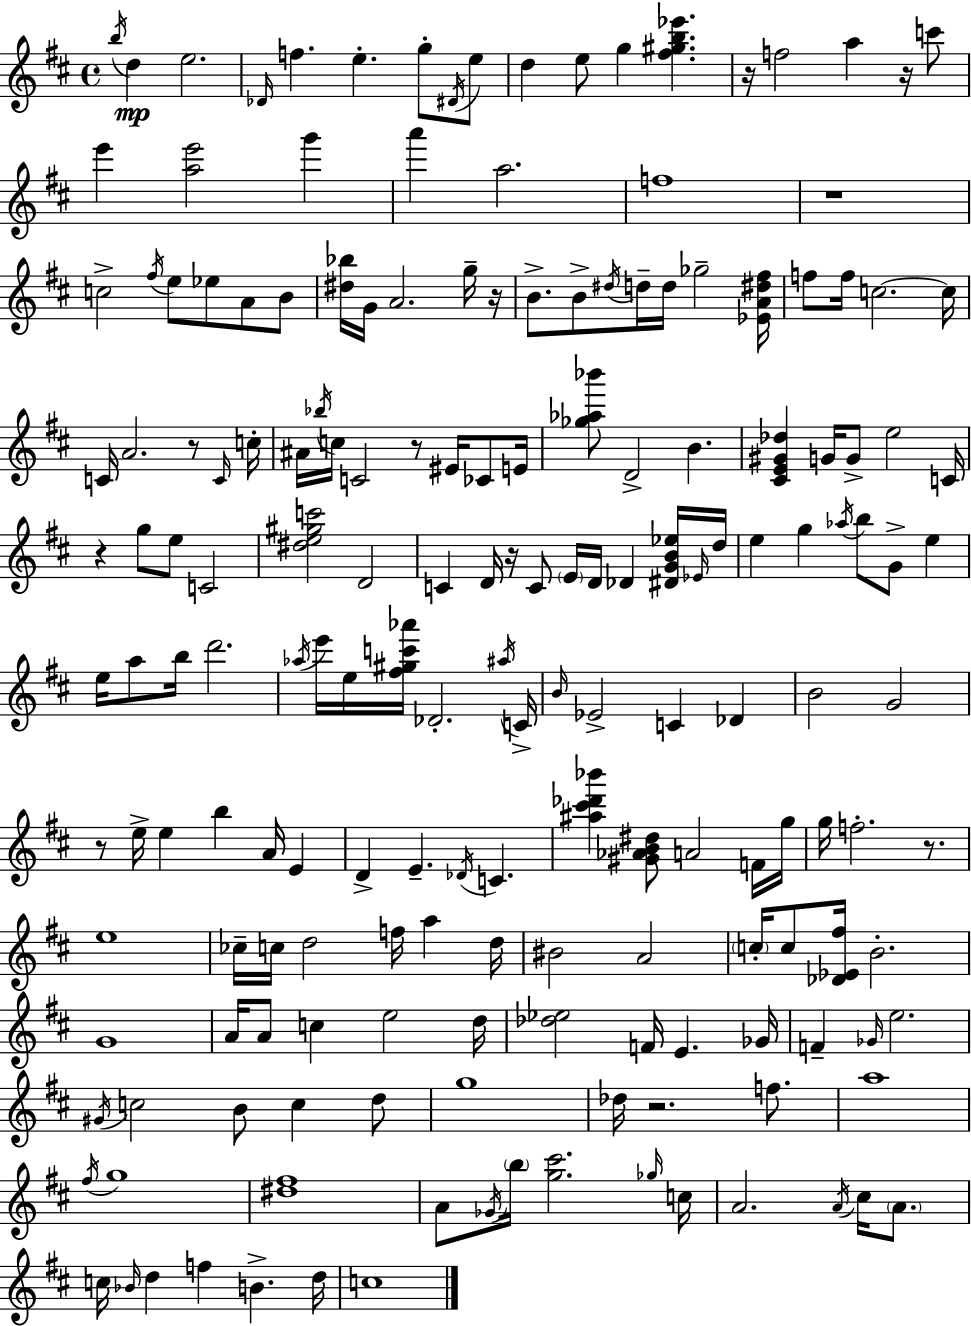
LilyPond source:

{
  \clef treble
  \time 4/4
  \defaultTimeSignature
  \key d \major
  \acciaccatura { b''16 }\mp d''4 e''2. | \grace { des'16 } f''4. e''4.-. g''8-. \acciaccatura { dis'16 } e''8 | d''4 e''8 g''4 <fis'' gis'' b'' ees'''>4. | r16 f''2 a''4 r16 c'''8 | \break e'''4 <a'' e'''>2 g'''4 | a'''4 a''2. | f''1 | r1 | \break c''2-> \acciaccatura { fis''16 } e''8 ees''8 a'8 b'8 | <dis'' bes''>16 g'16 a'2. g''16-- r16 | b'8.-> b'8-> \acciaccatura { dis''16 } d''16-- d''16 ges''2-- <ees' a' dis'' fis''>16 | f''8 f''16 c''2.~ c''16 | \break c'16 a'2. r8 \grace { c'16 } c''16-. | ais'16 \acciaccatura { bes''16 } c''16 c'2 r8 eis'16 ces'8 e'16 | <ges'' aes'' bes'''>8 d'2-> b'4. | <cis' e' gis' des''>4 g'16 g'8-> e''2 c'16 | \break r4 g''8 e''8 c'2 | <dis'' e'' gis'' c'''>2 d'2 | c'4 d'16 r16 c'8 \parenthesize e'16 d'16 des'4 <dis' g' b' ees''>16 \grace { ees'16 } d''16 | e''4 g''4 \acciaccatura { aes''16 } b''8 g'8-> e''4 | \break e''16 a''8 b''16 d'''2. | \acciaccatura { aes''16 } e'''16 e''16 <fis'' gis'' c''' aes'''>16 des'2.-. \acciaccatura { ais''16 } c'16-> | \grace { b'16 } ees'2-> c'4 des'4 | b'2 g'2 | \break r8 e''16-> e''4 b''4 a'16 e'4 | d'4-> e'4.-- \acciaccatura { des'16 } c'4. | <ais'' cis''' des''' bes'''>4 <gis' aes' b' dis''>8 a'2 f'16 g''16 | g''16 f''2.-. r8. | \break e''1 | ces''16-- c''16 d''2 f''16 a''4 d''16 | bis'2 a'2 | \parenthesize c''16-. c''8 <des' ees' fis''>16 b'2.-. | \break g'1 | a'16 a'8 c''4 e''2 d''16 | <des'' ees''>2 f'16 e'4. ges'16 | f'4-- \grace { ges'16 } e''2. | \break \acciaccatura { gis'16 } c''2 b'8 c''4 d''8 | g''1 | des''16 r2. f''8. | a''1 | \break \acciaccatura { fis''16 } g''1 | <dis'' fis''>1 | a'8 \acciaccatura { ges'16 } \parenthesize b''16 <g'' cis'''>2. \grace { ges''16 } c''16 | a'2. \acciaccatura { a'16 } cis''16 \parenthesize a'8. | \break c''16 \grace { bes'16 } d''4 f''4 b'4.-> d''16 | c''1 | \bar "|."
}